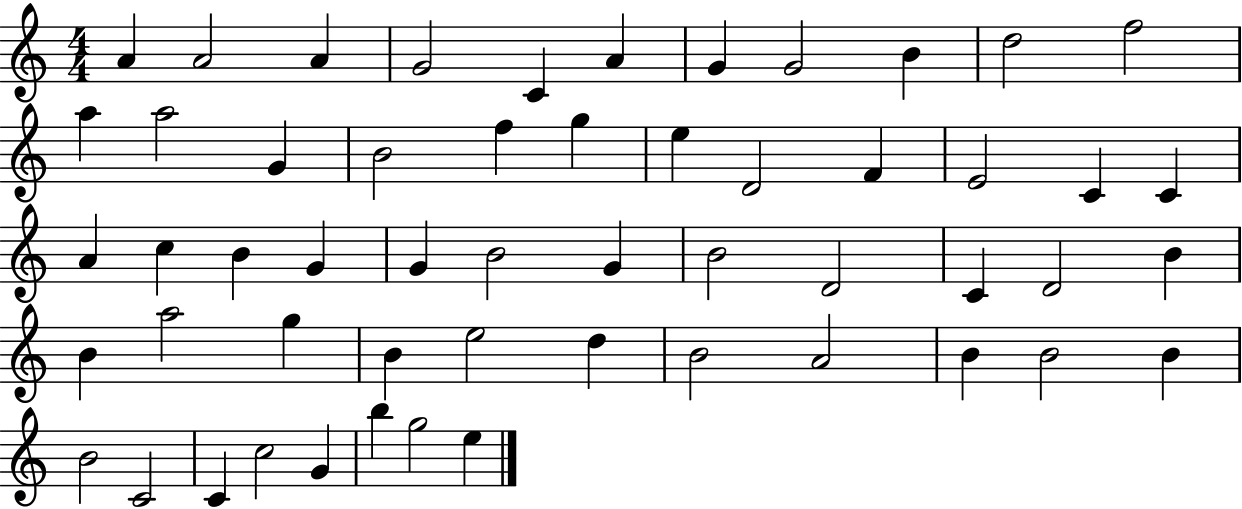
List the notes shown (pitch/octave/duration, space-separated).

A4/q A4/h A4/q G4/h C4/q A4/q G4/q G4/h B4/q D5/h F5/h A5/q A5/h G4/q B4/h F5/q G5/q E5/q D4/h F4/q E4/h C4/q C4/q A4/q C5/q B4/q G4/q G4/q B4/h G4/q B4/h D4/h C4/q D4/h B4/q B4/q A5/h G5/q B4/q E5/h D5/q B4/h A4/h B4/q B4/h B4/q B4/h C4/h C4/q C5/h G4/q B5/q G5/h E5/q